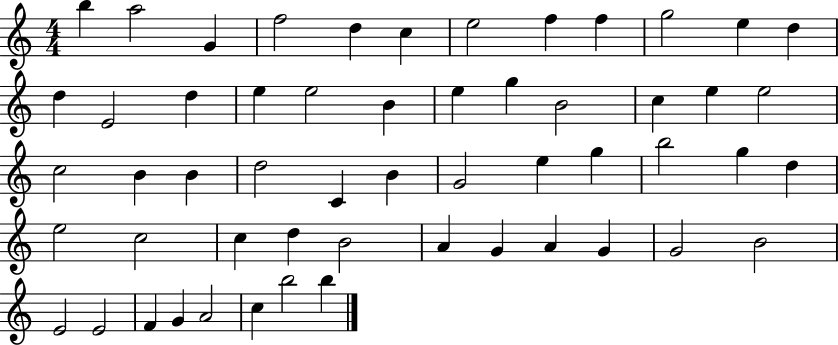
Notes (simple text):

B5/q A5/h G4/q F5/h D5/q C5/q E5/h F5/q F5/q G5/h E5/q D5/q D5/q E4/h D5/q E5/q E5/h B4/q E5/q G5/q B4/h C5/q E5/q E5/h C5/h B4/q B4/q D5/h C4/q B4/q G4/h E5/q G5/q B5/h G5/q D5/q E5/h C5/h C5/q D5/q B4/h A4/q G4/q A4/q G4/q G4/h B4/h E4/h E4/h F4/q G4/q A4/h C5/q B5/h B5/q